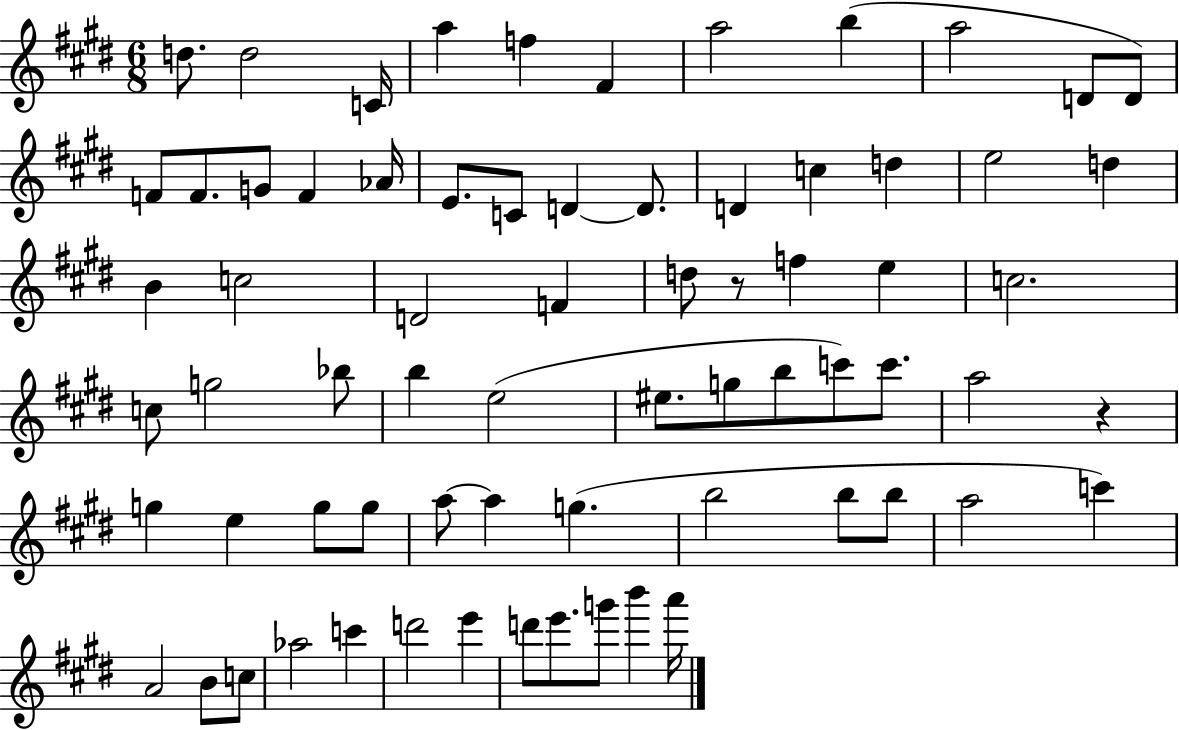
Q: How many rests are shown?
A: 2